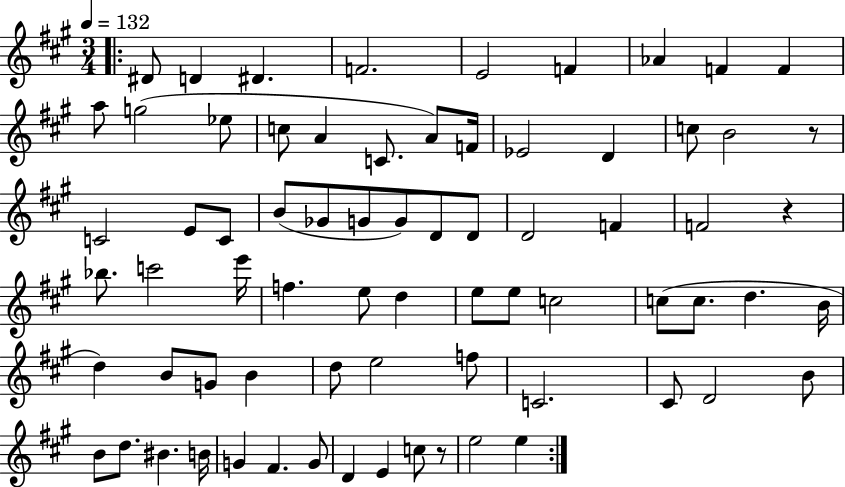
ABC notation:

X:1
T:
M:3/4
L:1/8
Q:1/4=132
K:A
|: ^D =D2 ^D3 | =F6 | E4 =F2 | _A2 =F2 =F2 |
a (=g4 _e | =c A2 =C3/2 A) =F/2 | _E4 D2 | =c B4 z |
=C4 E =C | (B _G =G =G) D D | D4 =F2 | =F4 z2 |
_b3/2 =c'4 e'/2 | =f3 e d2 | e e =c4 | (=c =c3/2 d3 B/2 |
d2) B =G B2 | d e4 =f | =C6 | C D4 B |
B d3/2 ^B3 =B/2 | =G2 F3 =G | D2 E2 =c z | e4 e2 :|